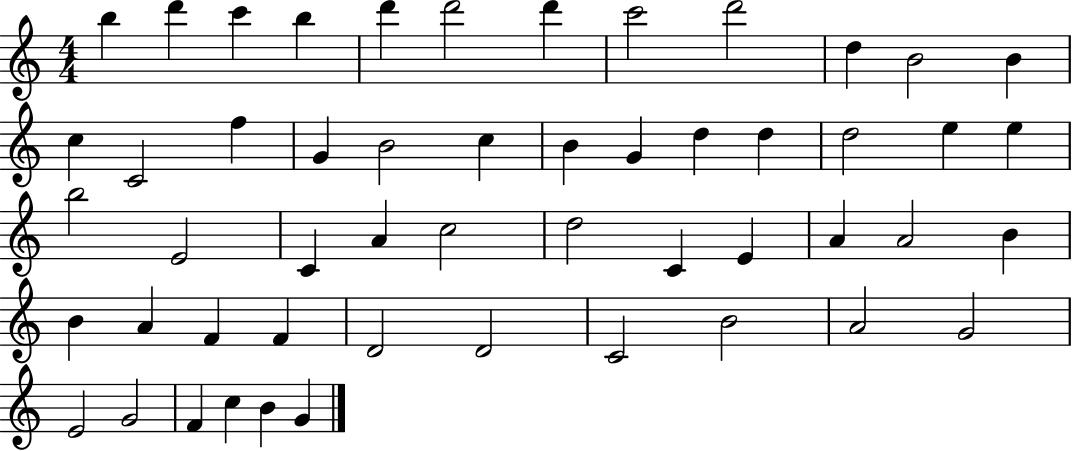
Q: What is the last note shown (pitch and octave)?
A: G4